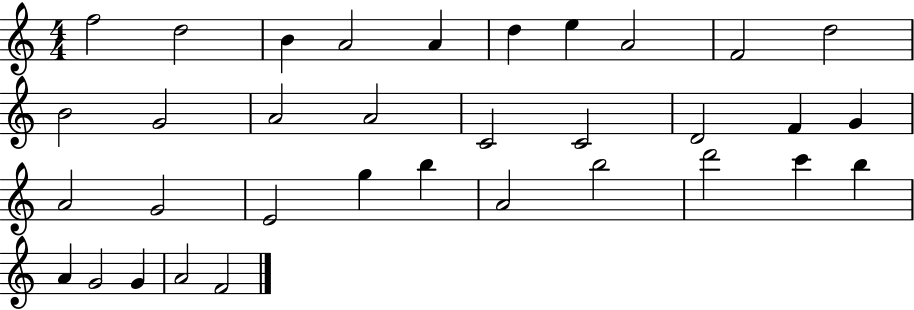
{
  \clef treble
  \numericTimeSignature
  \time 4/4
  \key c \major
  f''2 d''2 | b'4 a'2 a'4 | d''4 e''4 a'2 | f'2 d''2 | \break b'2 g'2 | a'2 a'2 | c'2 c'2 | d'2 f'4 g'4 | \break a'2 g'2 | e'2 g''4 b''4 | a'2 b''2 | d'''2 c'''4 b''4 | \break a'4 g'2 g'4 | a'2 f'2 | \bar "|."
}